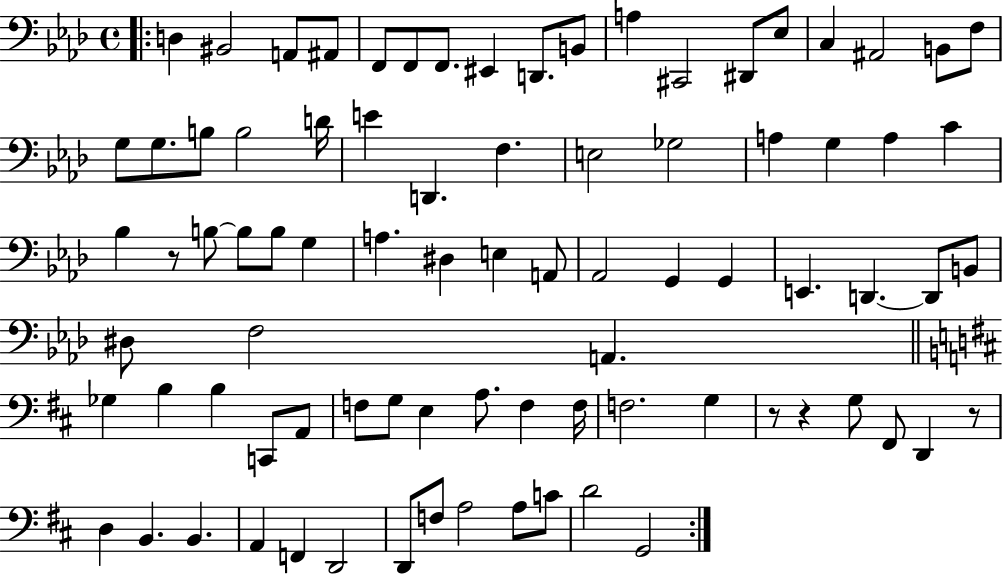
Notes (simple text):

D3/q B#2/h A2/e A#2/e F2/e F2/e F2/e. E#2/q D2/e. B2/e A3/q C#2/h D#2/e Eb3/e C3/q A#2/h B2/e F3/e G3/e G3/e. B3/e B3/h D4/s E4/q D2/q. F3/q. E3/h Gb3/h A3/q G3/q A3/q C4/q Bb3/q R/e B3/e B3/e B3/e G3/q A3/q. D#3/q E3/q A2/e Ab2/h G2/q G2/q E2/q. D2/q. D2/e B2/e D#3/e F3/h A2/q. Gb3/q B3/q B3/q C2/e A2/e F3/e G3/e E3/q A3/e. F3/q F3/s F3/h. G3/q R/e R/q G3/e F#2/e D2/q R/e D3/q B2/q. B2/q. A2/q F2/q D2/h D2/e F3/e A3/h A3/e C4/e D4/h G2/h